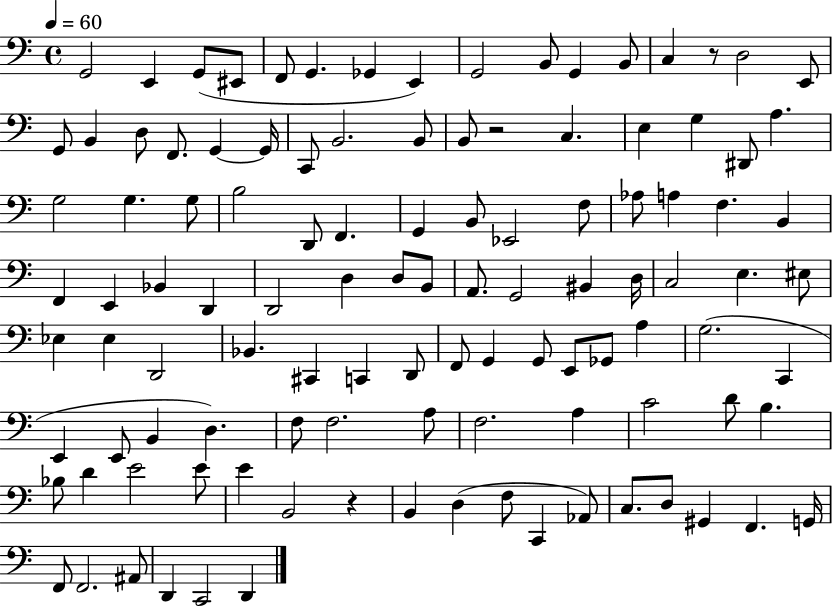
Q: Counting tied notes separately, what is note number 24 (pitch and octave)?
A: B2